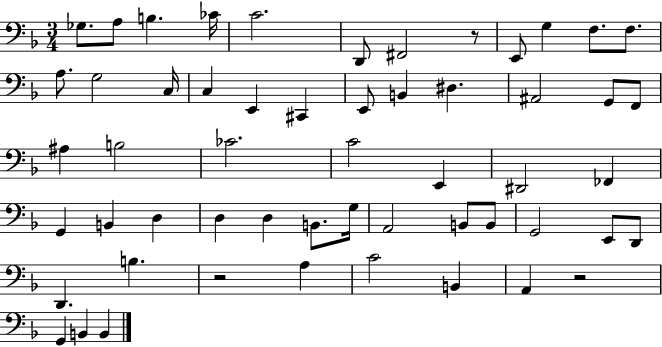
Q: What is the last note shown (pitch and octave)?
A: B2